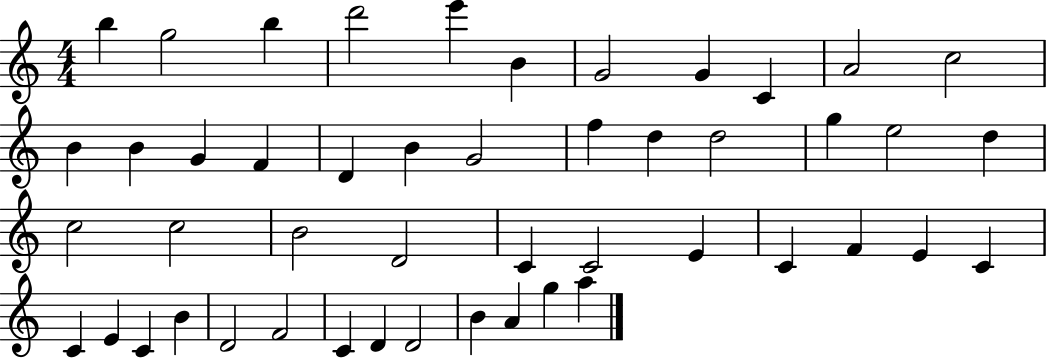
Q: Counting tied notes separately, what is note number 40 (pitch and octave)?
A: D4